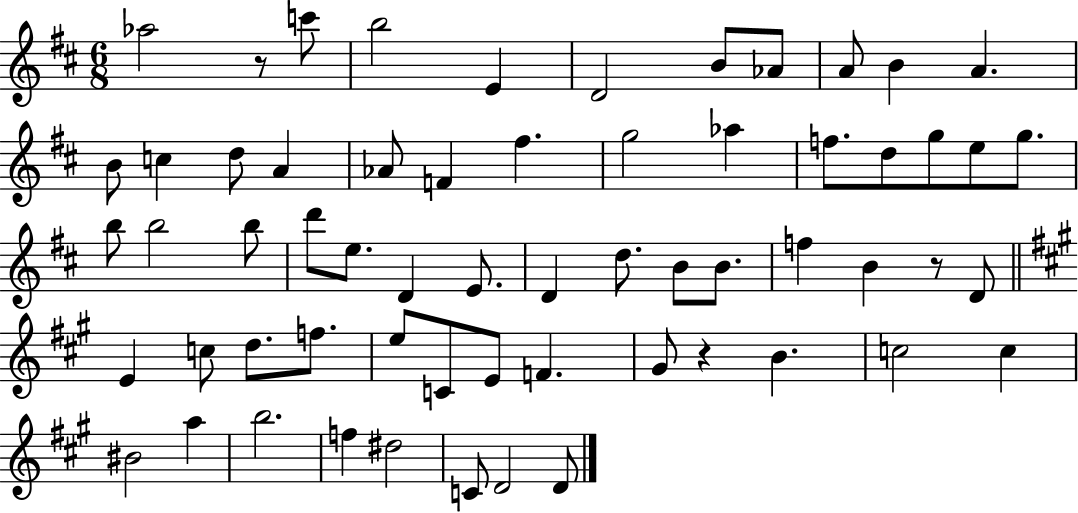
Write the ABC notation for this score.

X:1
T:
M:6/8
L:1/8
K:D
_a4 z =c' | b4 E2 | D4 B _A | A B2 A3 |
B =c2 d A2 | _A =F2 ^f3 | g4 _a2 | =f3/2 d g e g3/2 |
b b4 b | d' e3/2 D2 E3/2 | D2 d3/2 B B3/2 | =f2 B2 z D ||
K:A
E2 =c d3/2 =f3/2 | e =C E =F3 | G z2 B3 | =c4 =c2 |
^B4 a2 | b6 | =f2 ^d4 | =C D4 D |]